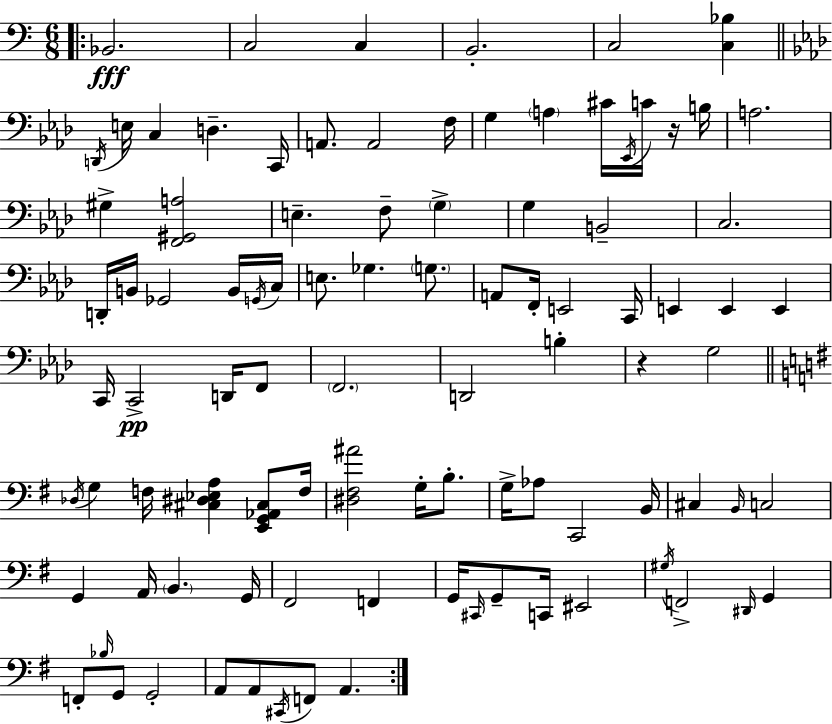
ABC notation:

X:1
T:
M:6/8
L:1/8
K:Am clef=bass
|: !fff!_B,,6 | C,4 C,2 | .B,,6 | C,4 [C,_B,]2 ||
K:Ab clef=bass
{/=D,,/2} =E,/2 C,2 !tenuto!=D,3 C,,/2 | =A,,3/2 =A,,4 F,/2 | G,2 =A,2 ^C/2 {/E,,/2} =C/2 z/2 =B,/2 | =A,6 |
!accent!^G,2 [F,,^G,,=A,]4 | !tenuto!=E,3 !tenuto!F, !accent!G,2 | G,2 !tenuto!=B,,4 | C,6 |
.=D,,/2 =B,,/2 _G,,4 =B,,/2 {/=G,,/2} C,/2 | =E,3/2 _G,3 =G,3/2 | =A,, .F,,/2 =E,,4 C,,/2 | =E,,2 =E,,2 =E,,2 |
C,,/2 !pp!!accent!C,,4 =D,,/2 F,, | F,,6 | =D,,4 .=B,2 | z2 G,4 ||
K:Em clef=bass
{/_D,/2} G,2 =F,/2 [^C,^D,_E,A,]2 [=E,,G,,_A,,^C,] =F,/2 | [^D,F,^A]4 .G,/2 .B,3/2 | !accent!G,/2 _A, C,,4 B,,/2 | ^C,2 {B,,/2} =C,4 |
G,,2 A,,/2 B,,3 G,,/2 | F,,4 =F,,2 | G,,/2 {^C,,/2} !tenuto!G,, =C,,/2 ^E,,4 | {/^G,/2} !accent!=F,,4 {^D,,/2} =G,,2 |
.=F,, {_B,/2} G,, .G,,4 | A,, A,, {/^C,,/2} =F,, A,,3 :|